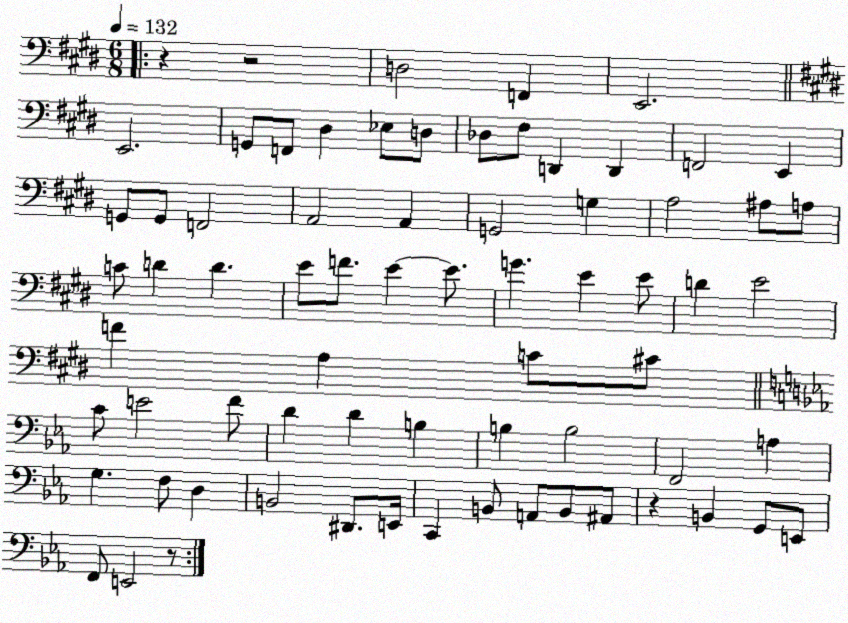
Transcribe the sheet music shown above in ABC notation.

X:1
T:
M:6/8
L:1/8
Q:1/4=132
K:E clef=bass
|: z2 z4 | =D,4 =F,,2 | E,,6 ||
K:E clef=bass
E,,6 | =G,, =F,, D,2 _E, =D, | _D, F, =D,,2 =D,,2 | =F,,4 E,,2 |
=G,, =G,, =F,,4 | A,,4 A,,2 | =G,,4 =G,2 | A,4 ^A, =A, |
=C =D2 =D3 | E =F3/2 E2- E3/2 | =G3 E2 E | =D2 E4 |
=F2 A,2 =C ^C ||
K:Eb clef=bass
C =E4 F | D2 D2 =B,2 | =B,2 =B,4 | F,,4 =A,2 |
G,3 F, D,2 | =B,,4 ^D,,3/2 =E,,/2 | C,,2 =B,, =A,, =B,, ^A,, | z2 =B,,2 G,, =E,, |
F,, =E,,4 z :|